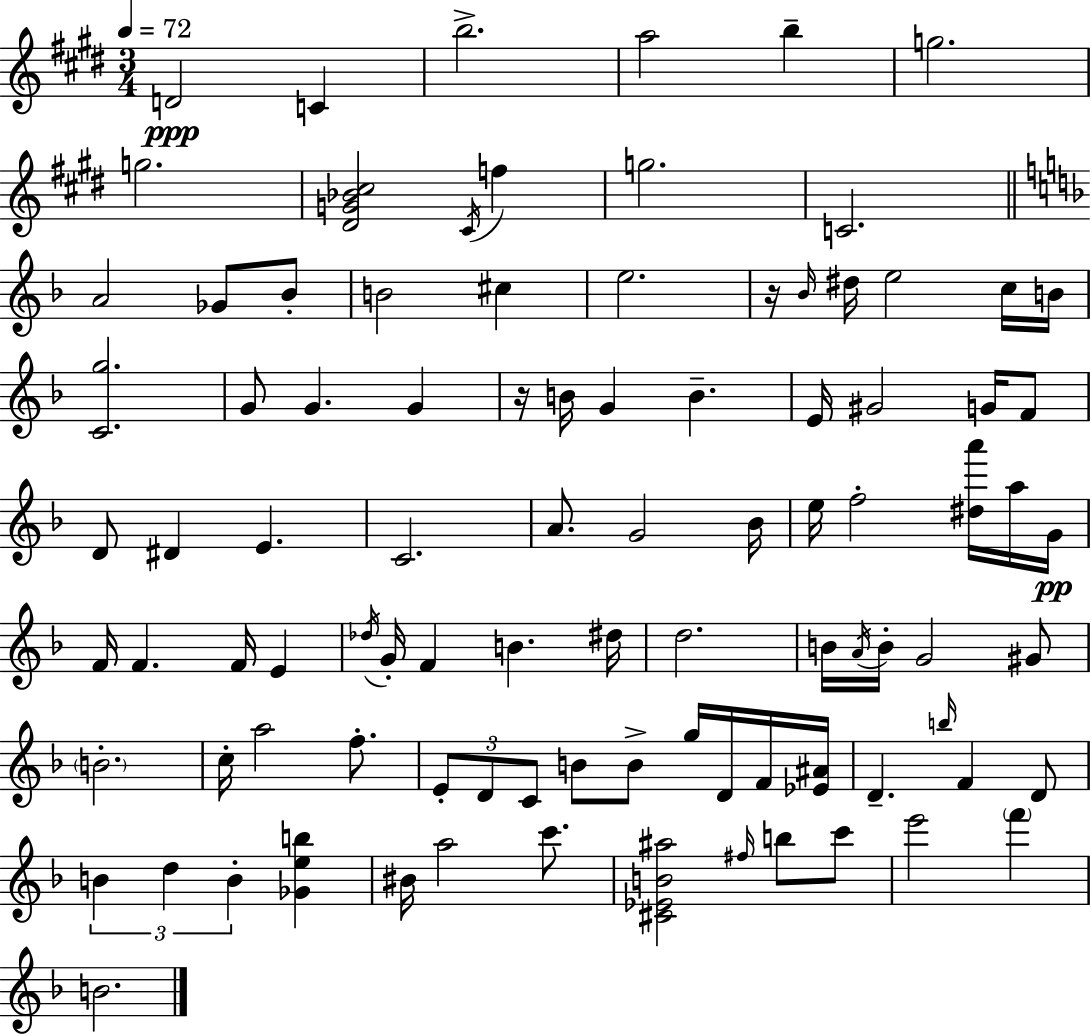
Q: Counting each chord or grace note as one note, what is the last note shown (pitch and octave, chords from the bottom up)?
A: B4